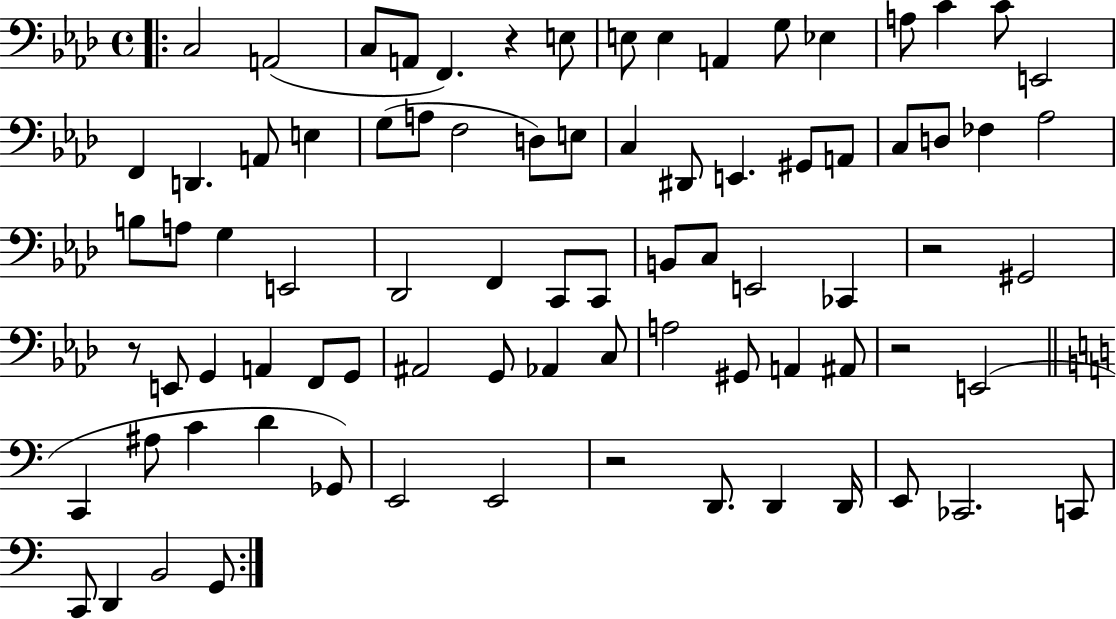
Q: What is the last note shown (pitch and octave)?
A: G2